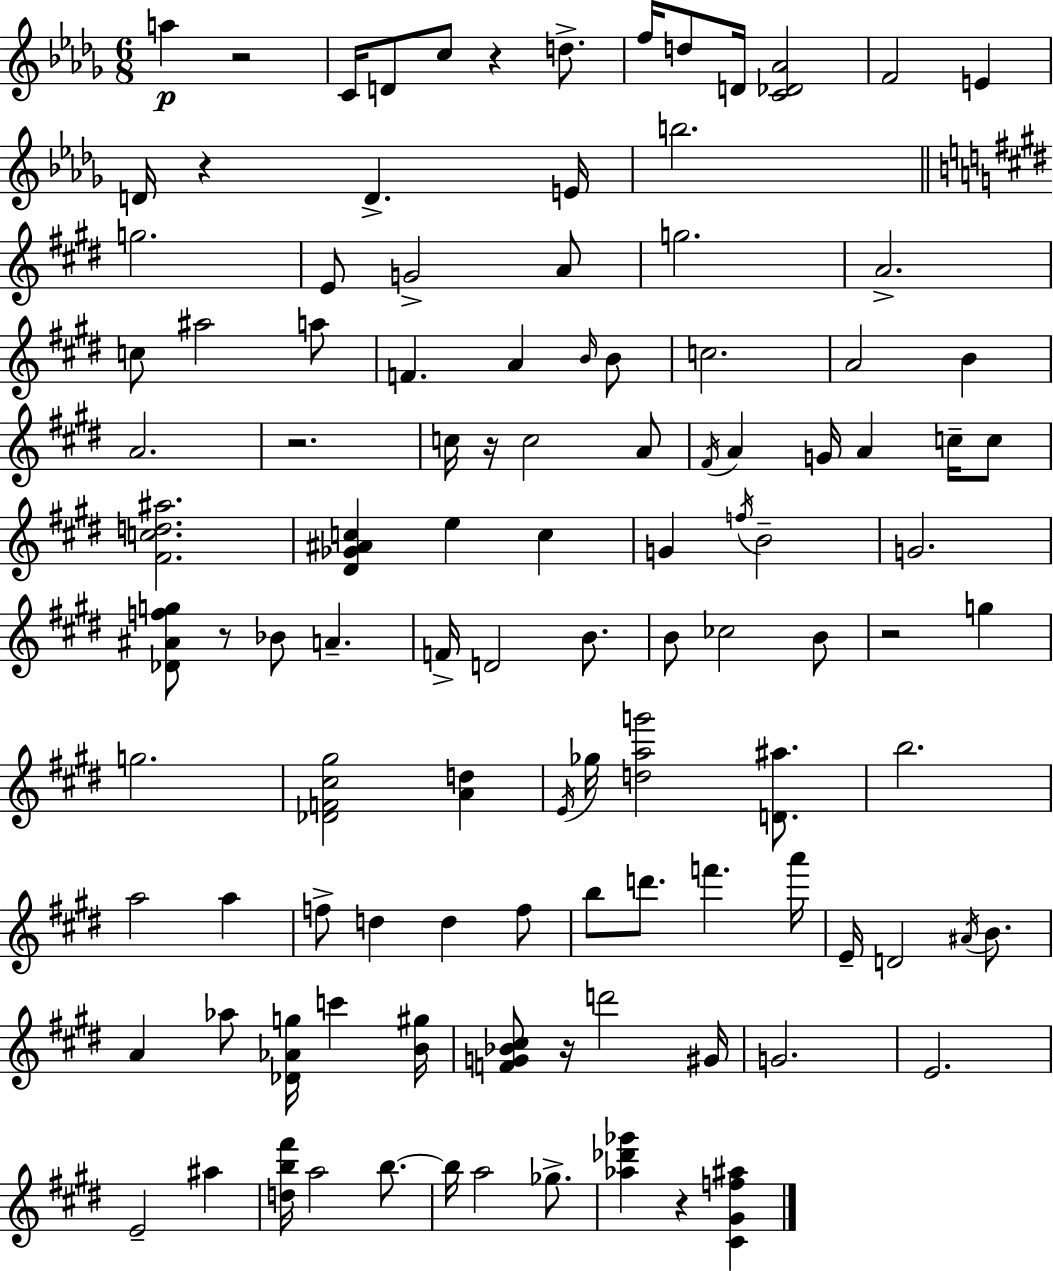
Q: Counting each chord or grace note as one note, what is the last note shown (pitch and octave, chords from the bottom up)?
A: [C#4,G#4,F5,A#5]